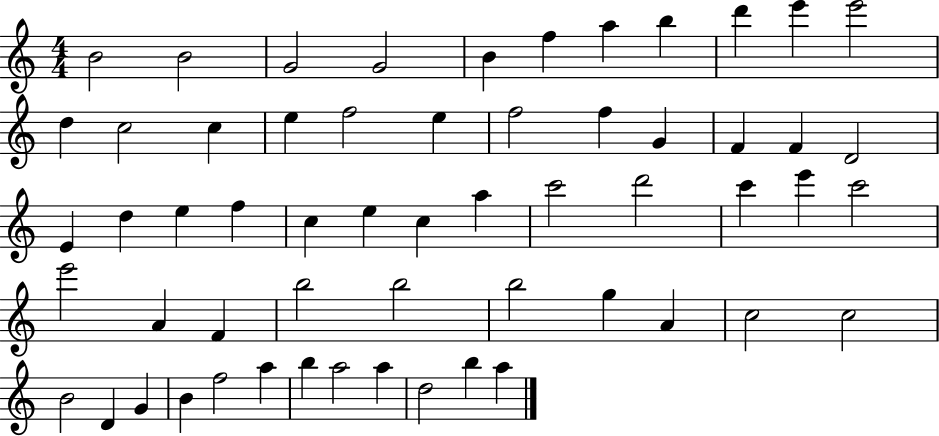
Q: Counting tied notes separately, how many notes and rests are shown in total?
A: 58